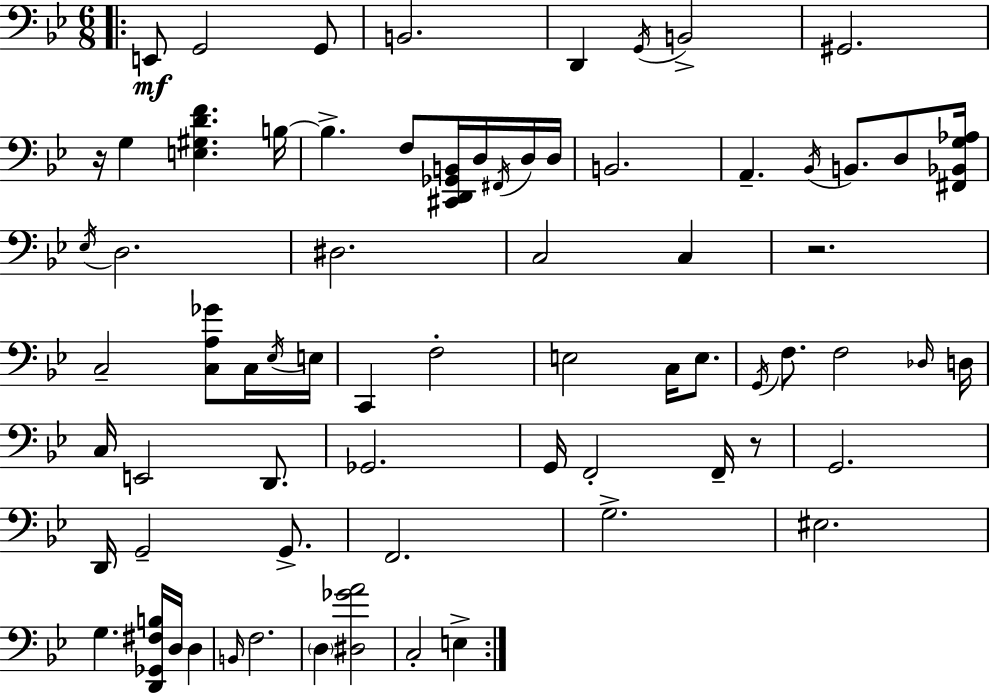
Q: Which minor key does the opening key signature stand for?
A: G minor